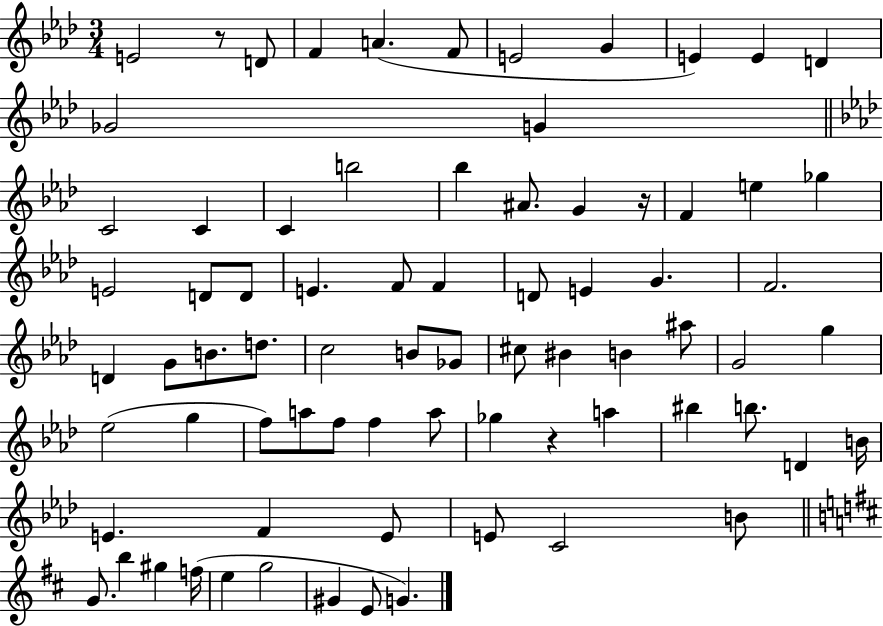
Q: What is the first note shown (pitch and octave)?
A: E4